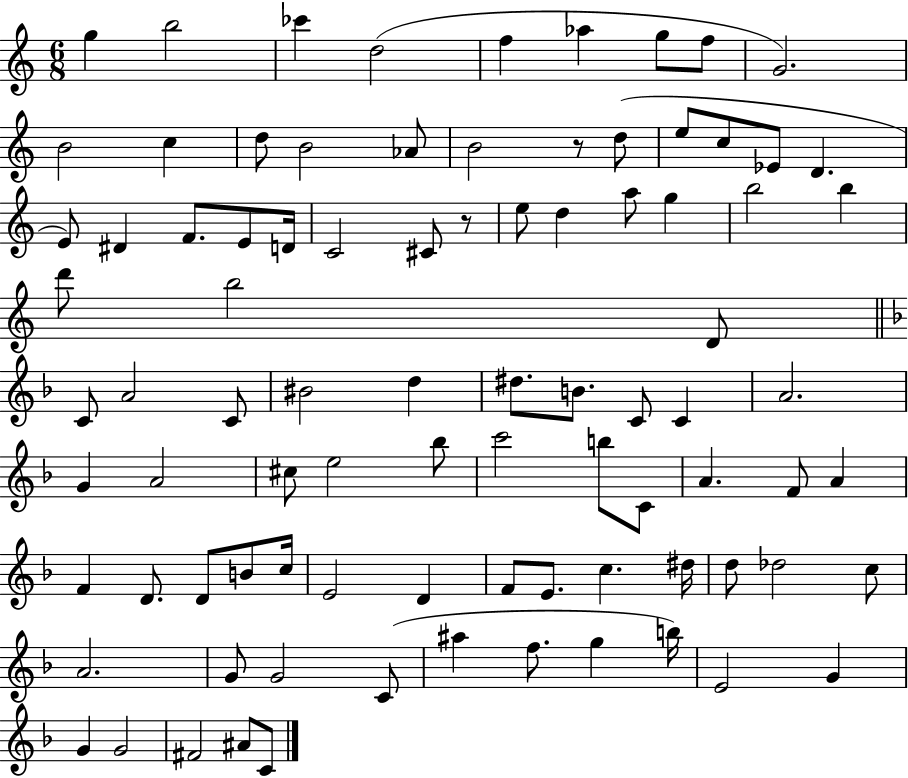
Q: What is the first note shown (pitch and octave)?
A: G5